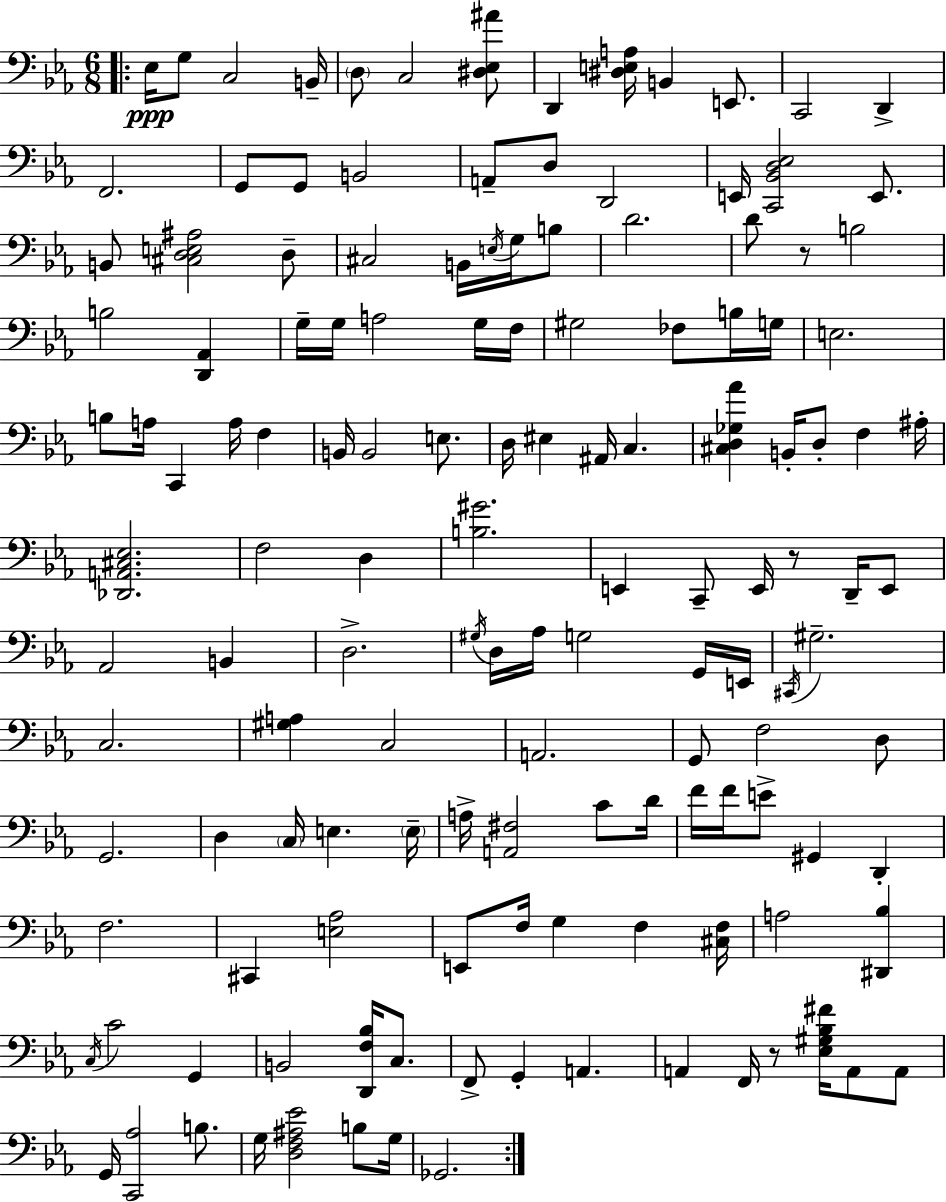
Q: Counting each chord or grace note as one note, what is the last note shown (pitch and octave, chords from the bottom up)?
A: Gb2